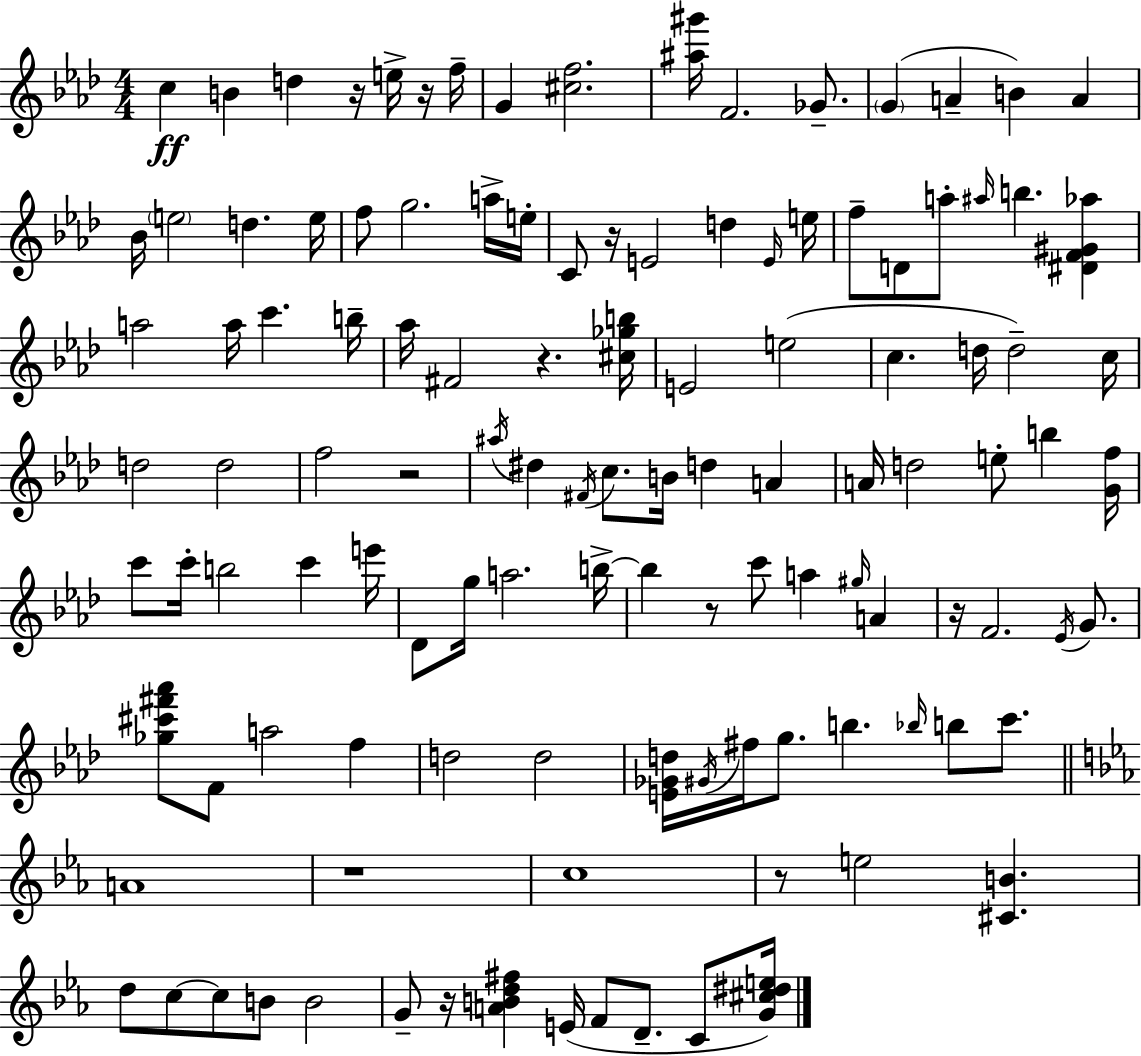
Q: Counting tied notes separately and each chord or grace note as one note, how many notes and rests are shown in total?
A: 118